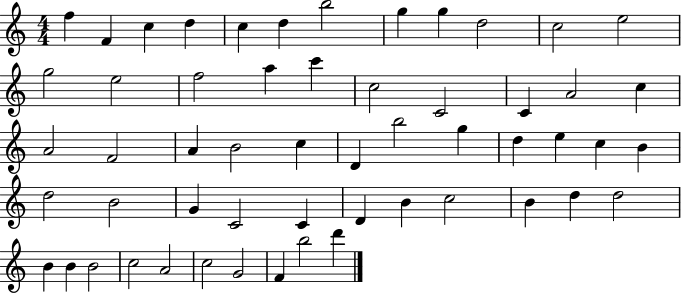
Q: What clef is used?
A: treble